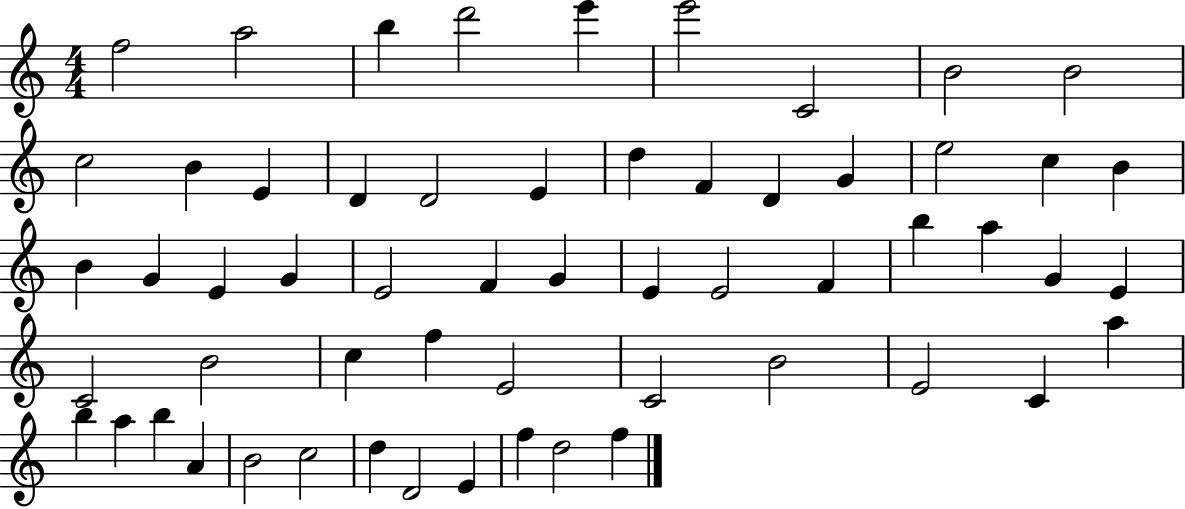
X:1
T:
M:4/4
L:1/8
K:C
f4 a4 | b2 d'4 e'2 | e'4 C4 | B4 B4 |
c4 B2 E2 | D2 D4 E2 | d2 F2 D2 G2 | e4 c2 B2 |
B2 G2 E2 G2 | E4 F2 G2 | E2 E4 F2 | b2 a2 G2 E2 |
C4 B4 | c2 f2 E4 | C4 B4 | E4 C2 a2 |
b2 a2 b2 A2 | B4 c4 | d2 D4 E2 | f2 d4 f2 |]